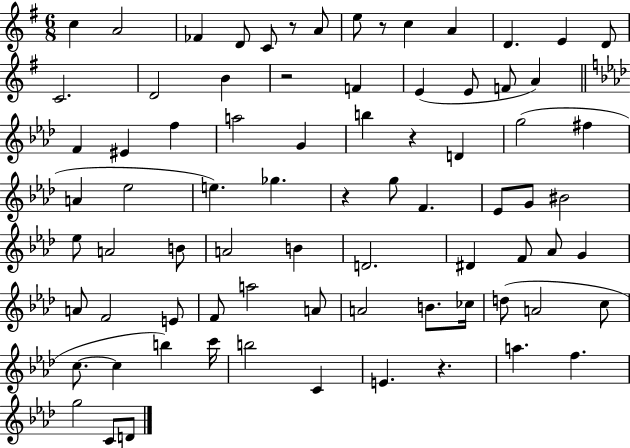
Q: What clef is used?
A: treble